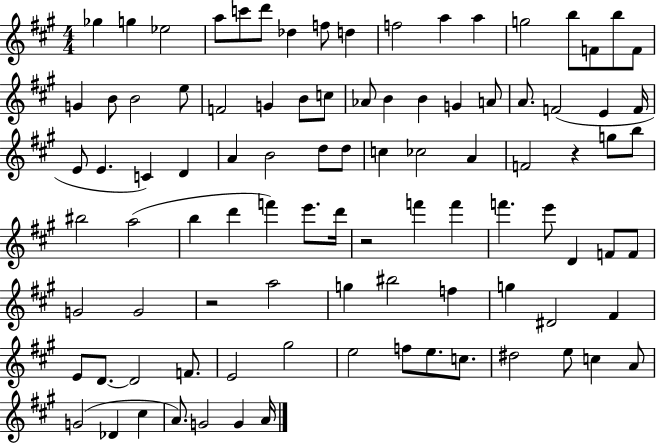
X:1
T:
M:4/4
L:1/8
K:A
_g2 =g2 _e4 | a =c' d' _d2 =f =d2 | =f4 a2 a2 | =g4 b =F b =F |
=G2 B B4 e | =F4 =G2 B =c | _A B2 B2 =G2 =A | A3/2 (=F4 E2 =F/2 |
E E3 =C2) D2 | A2 B4 d d | =c2 _c4 A2 | =F4 z2 =g b |
^b4 (a4 | b2 d'2 =f'2) e'3/2 d'/2 | z4 =f'2 =f'2 | =f'3 e' D2 =F =F |
=G4 =G4 | z4 a4 | =g2 ^b4 =f2 | =g2 ^D4 F2 |
E D3/2- D4 =F3/2 | E4 g4 | e4 =f e3/2 =c3/2 | ^d4 e =c2 A |
(=G4 _D2 c2 | A3/2) =G4 =G2 A/2 |]